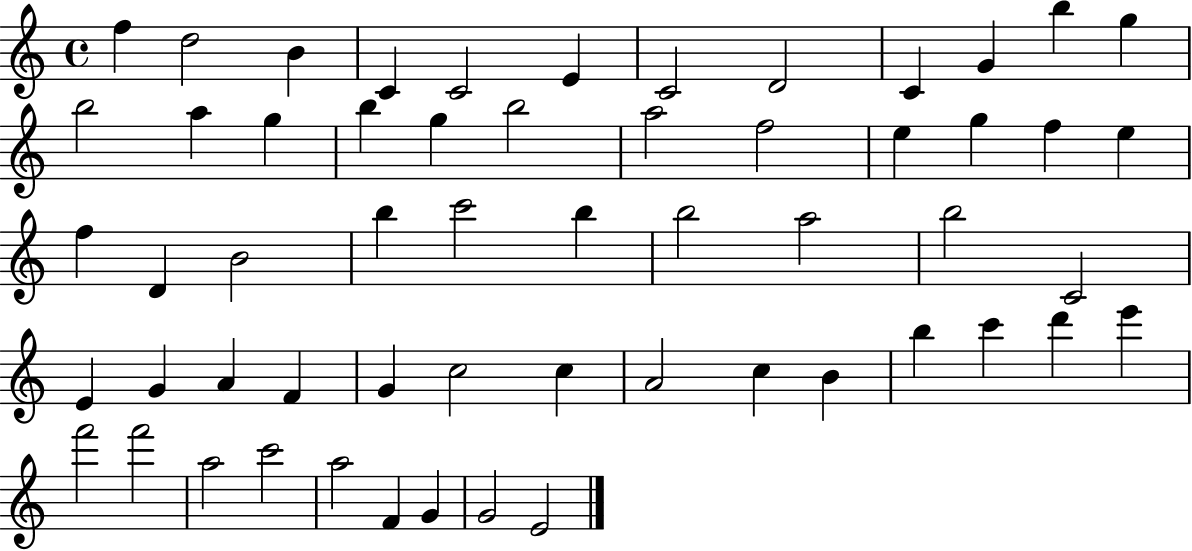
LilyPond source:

{
  \clef treble
  \time 4/4
  \defaultTimeSignature
  \key c \major
  f''4 d''2 b'4 | c'4 c'2 e'4 | c'2 d'2 | c'4 g'4 b''4 g''4 | \break b''2 a''4 g''4 | b''4 g''4 b''2 | a''2 f''2 | e''4 g''4 f''4 e''4 | \break f''4 d'4 b'2 | b''4 c'''2 b''4 | b''2 a''2 | b''2 c'2 | \break e'4 g'4 a'4 f'4 | g'4 c''2 c''4 | a'2 c''4 b'4 | b''4 c'''4 d'''4 e'''4 | \break f'''2 f'''2 | a''2 c'''2 | a''2 f'4 g'4 | g'2 e'2 | \break \bar "|."
}